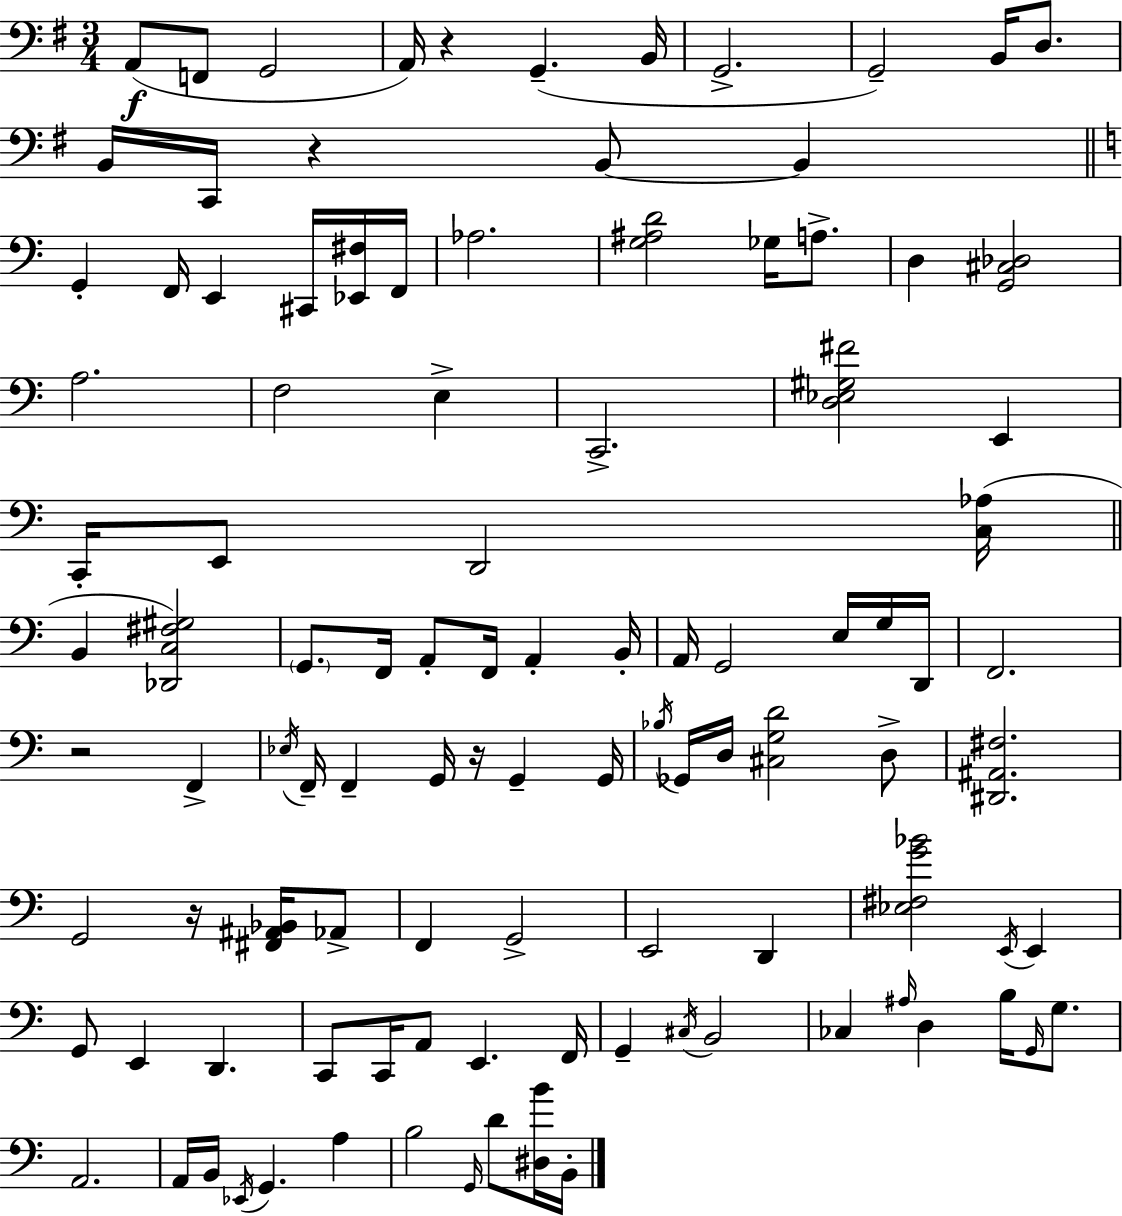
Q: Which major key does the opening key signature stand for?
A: G major